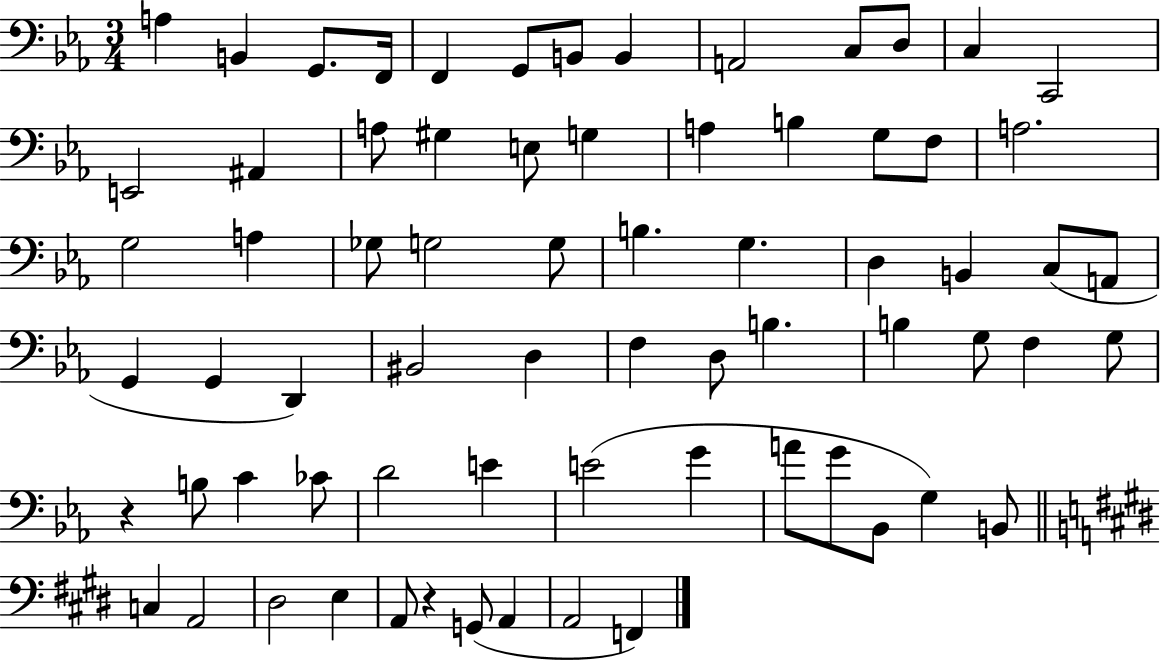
X:1
T:
M:3/4
L:1/8
K:Eb clef=bass
=A,2 =B,,2 G,,3/2 F,,/2 | F,,2 G,, =B,, =B,,2 | =A,,4 C, D, | C,2 C,,4 |
=E,,4 ^A,,2 | =A, ^G,2 =E, =G,2 | =A,2 =B,2 G, F, | =A,6 |
G,4 =A,2 | _G, =G,4 =G, | =B,3 G,3 | D,2 =B,,2 (C, =A,, |
G,,2 G,,2 D,,2) | ^B,,4 D,2 | F,2 D, =B,3 | =B,2 G, F,2 G, |
z2 =B, C2 _C | D4 =E2 | (=E4 G2 | =A G B,, G,2) =B,, ||
K:E clef=bass
=C,2 A,,4 | D,4 E,2 | A,, z2 (=G,, A,,2 | A,,4 =F,,2) |]